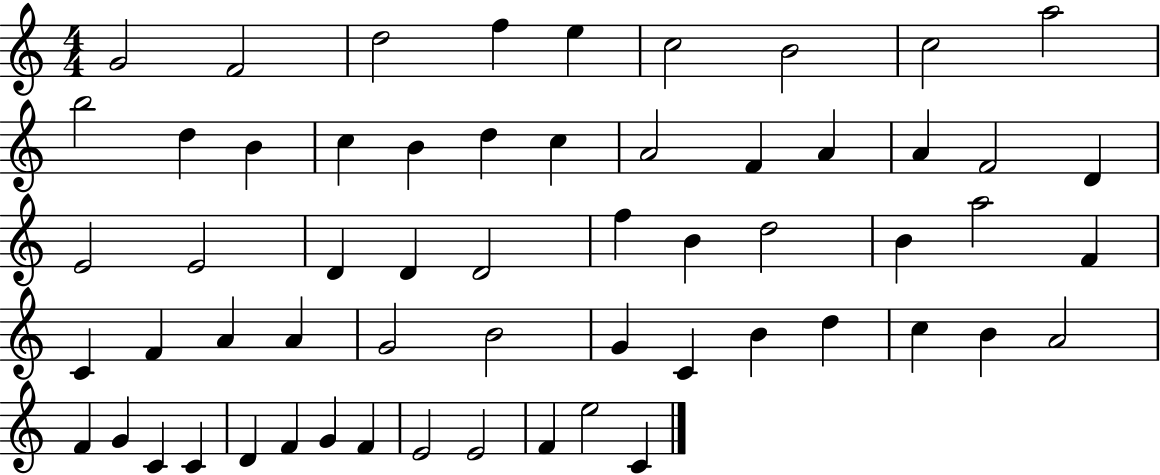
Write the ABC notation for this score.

X:1
T:
M:4/4
L:1/8
K:C
G4 F4 | d4 f2 e2 | c4 B4 | c4 a4 |
b4 d2 B2 | c2 B2 d2 c2 | A4 F2 A2 | A2 F4 D2 |
E4 E4 | D2 D2 D4 | f2 B2 d4 | B2 a4 F2 |
C2 F2 A2 A2 | G4 B4 | G2 C2 B2 d2 | c2 B2 A4 |
F2 G2 C2 C2 | D2 F2 G2 F2 | E4 E4 | F2 e4 C2 |]